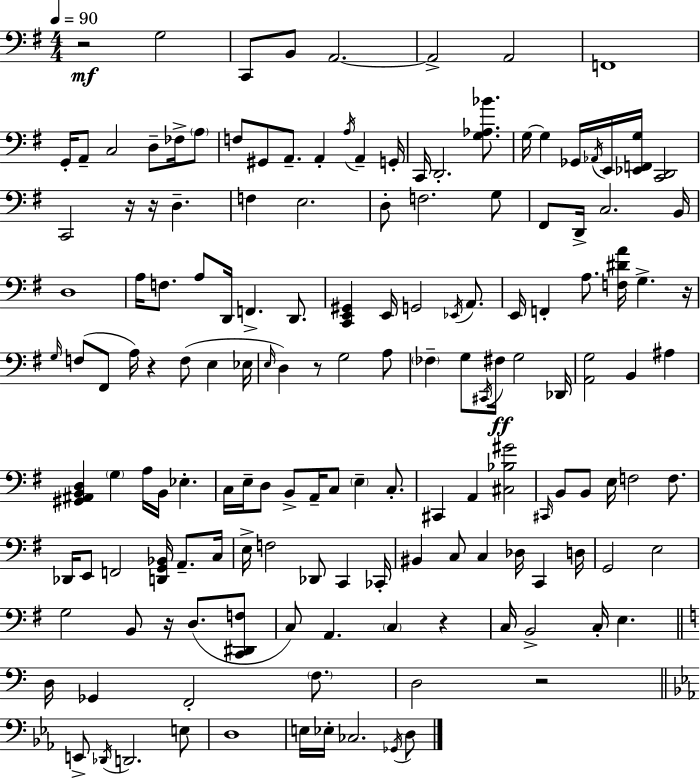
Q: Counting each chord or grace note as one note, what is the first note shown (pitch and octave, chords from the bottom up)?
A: G3